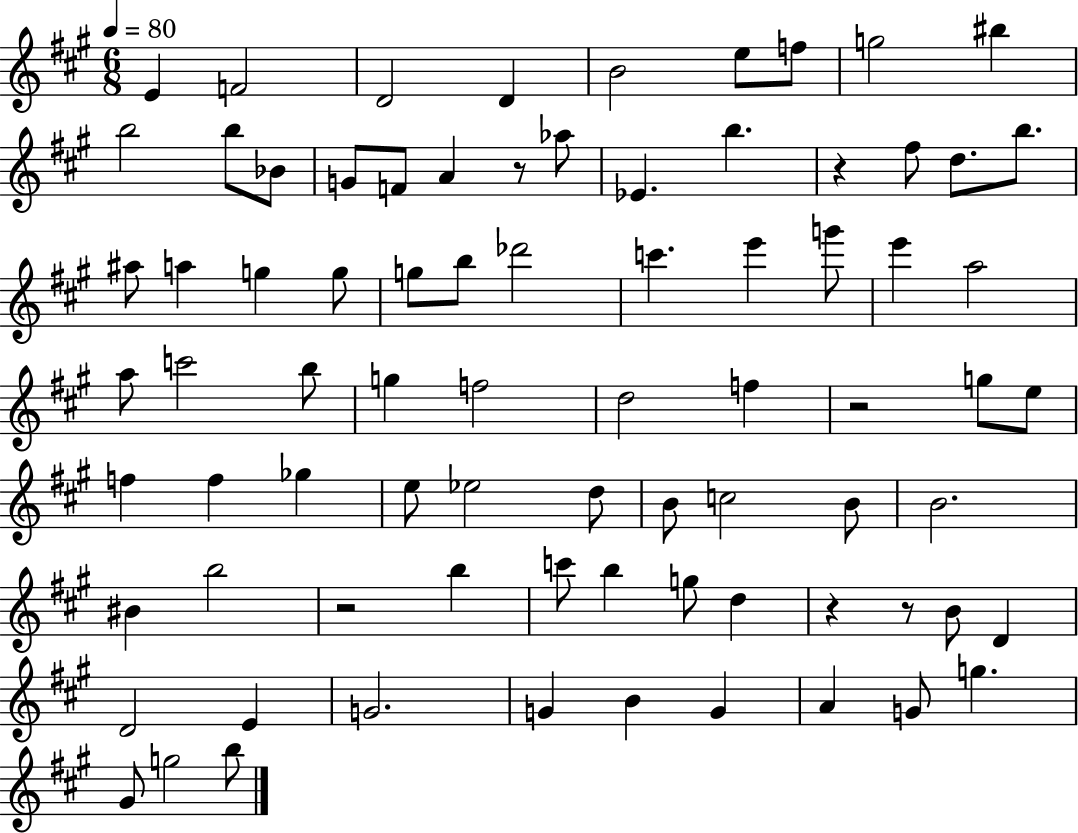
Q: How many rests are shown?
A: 6